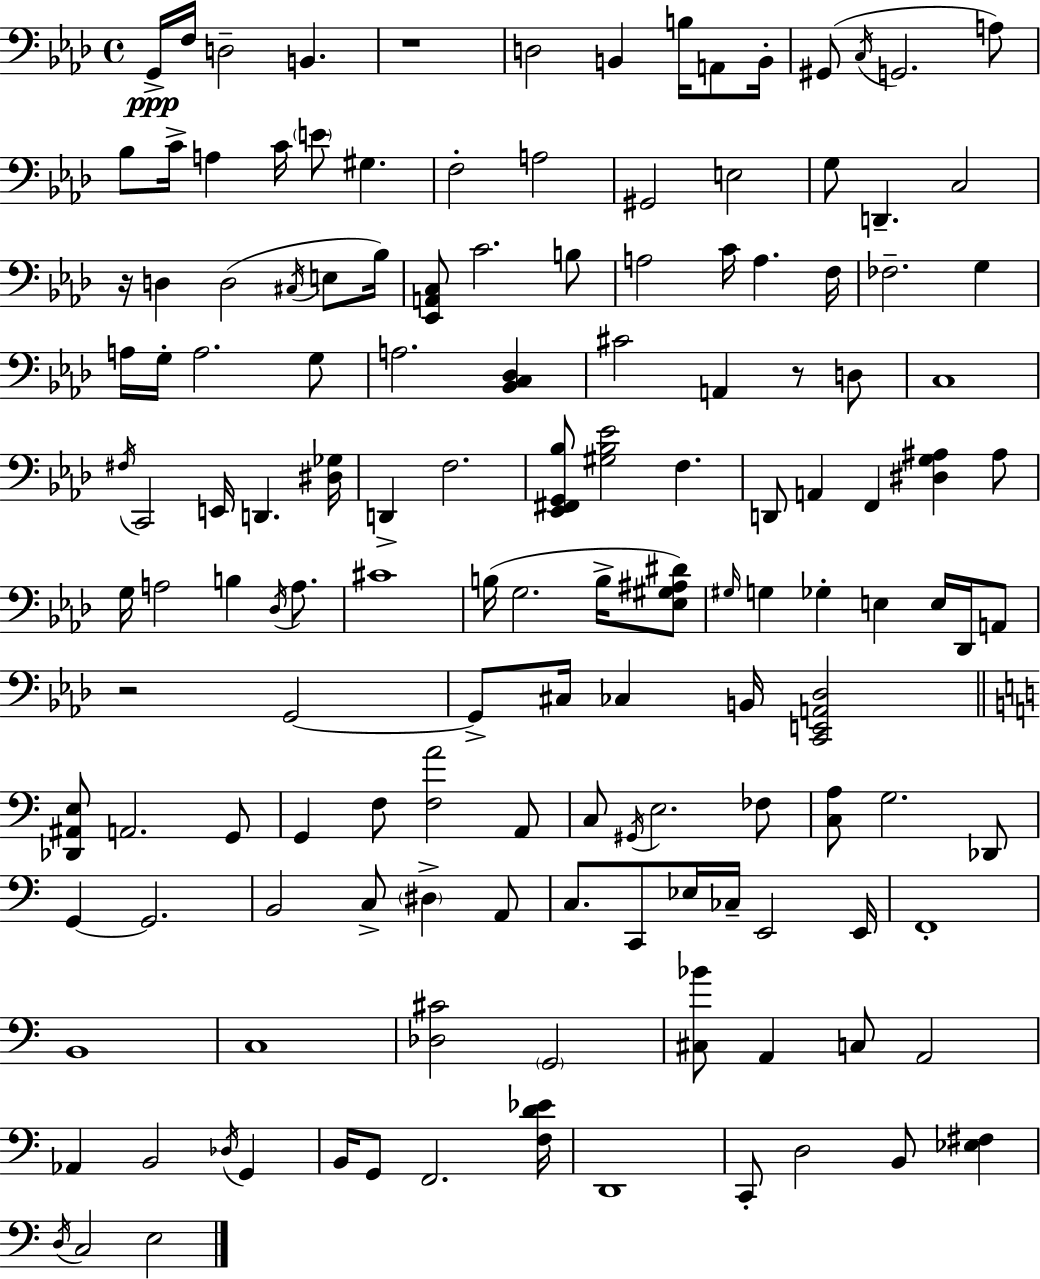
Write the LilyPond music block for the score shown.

{
  \clef bass
  \time 4/4
  \defaultTimeSignature
  \key f \minor
  g,16->\ppp f16 d2-- b,4. | r1 | d2 b,4 b16 a,8 b,16-. | gis,8( \acciaccatura { c16 } g,2. a8) | \break bes8 c'16-> a4 c'16 \parenthesize e'8 gis4. | f2-. a2 | gis,2 e2 | g8 d,4.-- c2 | \break r16 d4 d2( \acciaccatura { cis16 } e8 bes16) | <ees, a, c>8 c'2. b8 | a2 c'16 a4. f16 | fes2.-- g4 | \break a16 g16-. a2. g8 | a2. <bes, c des>4 | cis'2 a,4 r8 d8 | c1 | \break \acciaccatura { fis16 } c,2 e,16 d,4. <dis ges>16 | d,4-> f2. | <ees, fis, g, bes>8 <gis bes ees'>2 f4. | d,8 a,4 f,4 <dis g ais>4 ais8 | \break g16 a2 b4 \acciaccatura { des16 } a8. | cis'1 | b16( g2. b16-> <ees gis ais dis'>8) | \grace { gis16 } g4 ges4-. e4 e16 des,16 a,8 | \break r2 g,2~ | g,8-> cis16 ces4 b,16 <c, e, a, des>2 | \bar "||" \break \key c \major <des, ais, e>8 a,2. g,8 | g,4 f8 <f a'>2 a,8 | c8 \acciaccatura { gis,16 } e2. fes8 | <c a>8 g2. des,8 | \break g,4~ g,2. | b,2 c8-> \parenthesize dis4-> a,8 | c8. c,8 ees16 ces16-- e,2 e,16 | f,1-. | \break b,1 | c1 | <des cis'>2 \parenthesize g,2 | <cis bes'>8 a,4 c8 a,2 | \break aes,4 b,2 \acciaccatura { des16 } g,4 | b,16 g,8 f,2. <f d' ees'>16 | d,1 | c,8-. d2 b,8 <ees fis>4 | \break \acciaccatura { d16 } c2 e2 | \bar "|."
}